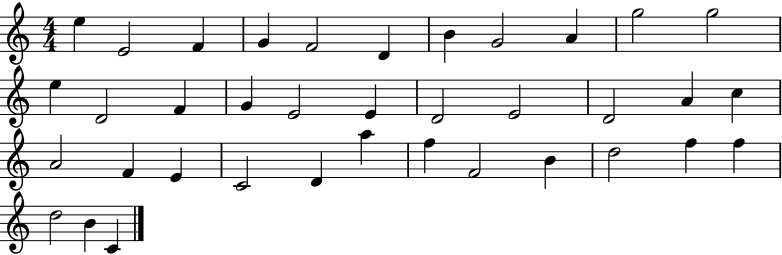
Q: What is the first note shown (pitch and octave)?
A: E5